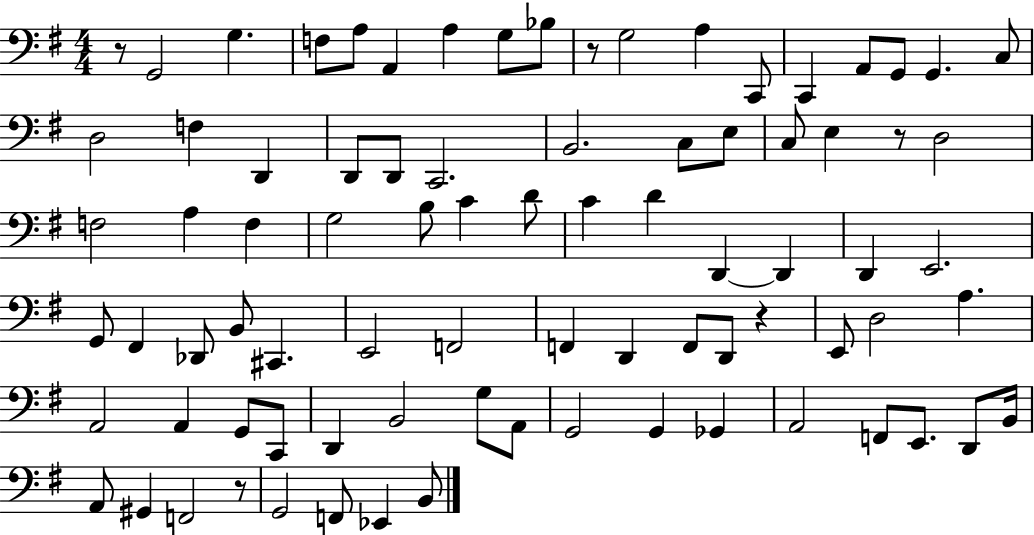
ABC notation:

X:1
T:
M:4/4
L:1/8
K:G clef=bass
z G,,4 G,3 | =F, A, A,,2 A,2 G, _B, | z G,4 A,2 C,, | C,,2 A,, G,, G,,3 C, |
D,4 =F,2 D,,2 | D,, D,, C,,6 | B,,6 C, E, | C, E,2 z D,4 |
=F,4 A,2 =F,2 | G,4 B, C2 D | C2 D2 D,,2- D,,2 | D,,2 E,,6 |
G,, F,,2 _D,, B,, ^C,,3 | E,,4 =F,,4 | =F,,2 D,,2 =F,, D,, z2 | E,, D,4 A,3 |
A,,4 A,,2 G,, C,, | D,,2 B,,4 G, A,, | G,,4 G,,2 _G,,2 | A,,4 =F,, E,,3/2 D,, B,,/2 |
A,, ^G,,2 =F,,4 z | G,,4 =F,, _E,,2 B,, |]